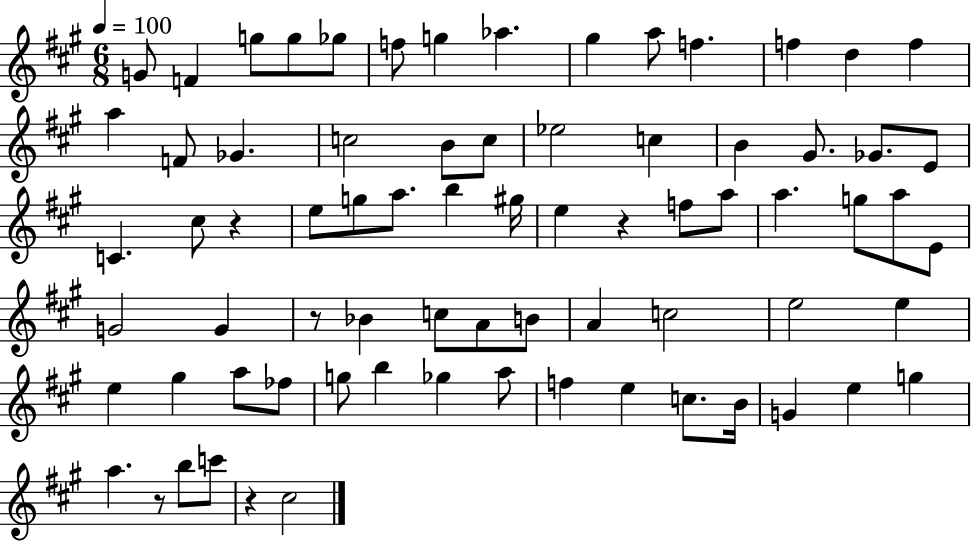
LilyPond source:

{
  \clef treble
  \numericTimeSignature
  \time 6/8
  \key a \major
  \tempo 4 = 100
  g'8 f'4 g''8 g''8 ges''8 | f''8 g''4 aes''4. | gis''4 a''8 f''4. | f''4 d''4 f''4 | \break a''4 f'8 ges'4. | c''2 b'8 c''8 | ees''2 c''4 | b'4 gis'8. ges'8. e'8 | \break c'4. cis''8 r4 | e''8 g''8 a''8. b''4 gis''16 | e''4 r4 f''8 a''8 | a''4. g''8 a''8 e'8 | \break g'2 g'4 | r8 bes'4 c''8 a'8 b'8 | a'4 c''2 | e''2 e''4 | \break e''4 gis''4 a''8 fes''8 | g''8 b''4 ges''4 a''8 | f''4 e''4 c''8. b'16 | g'4 e''4 g''4 | \break a''4. r8 b''8 c'''8 | r4 cis''2 | \bar "|."
}